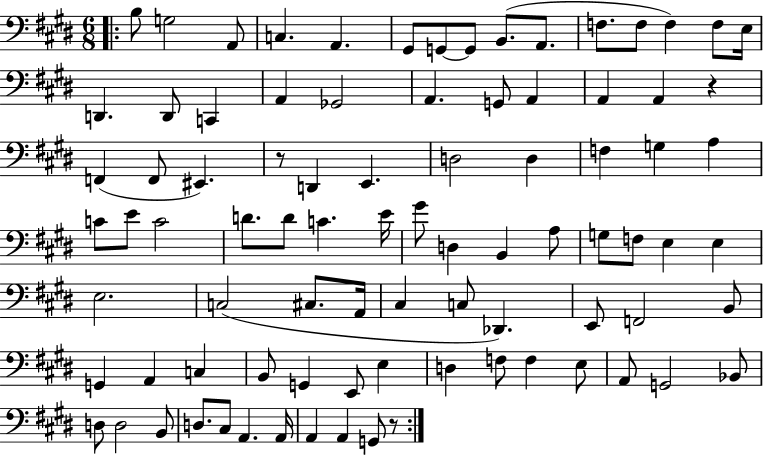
X:1
T:
M:6/8
L:1/8
K:E clef=bass
|: B, =G,4 A,, | =C,3 A,,3 | G,, =G,,- =G,, (B,,3/2 A,,3/2 | =F,3/2 =F, =F,2) =F, E,/2 |
=D,,3 =D,, =C,,2 | A,,2 _G,,4 | A,,3 =G,, A,,2 | A,,2 A,,2 z2 |
(=F,,2 =F,, ^E,,3) | z =D,,2 E,,3 | =D,4 =D,2 | =F,2 =G,2 A,2 |
=C E =C4 | =D3/2 =D =C3 E/2 | G =D,2 B,,2 A, | =G, =F, E,2 E,2 |
E,6 | (=C,4 ^C,3/2 A,,/2 | C,2 =C, _D,,3) | E,, =F,,4 B,, |
=G,,2 A,,2 =C,2 | B,, =G,,2 E,, E,2 | =D,2 =F, =F,2 E, | A,, =G,,4 _B,, |
=D, =D,4 B,, | =D,3/2 C, A,,3 A,,/2 | A,,2 A,,2 =G,, z :|